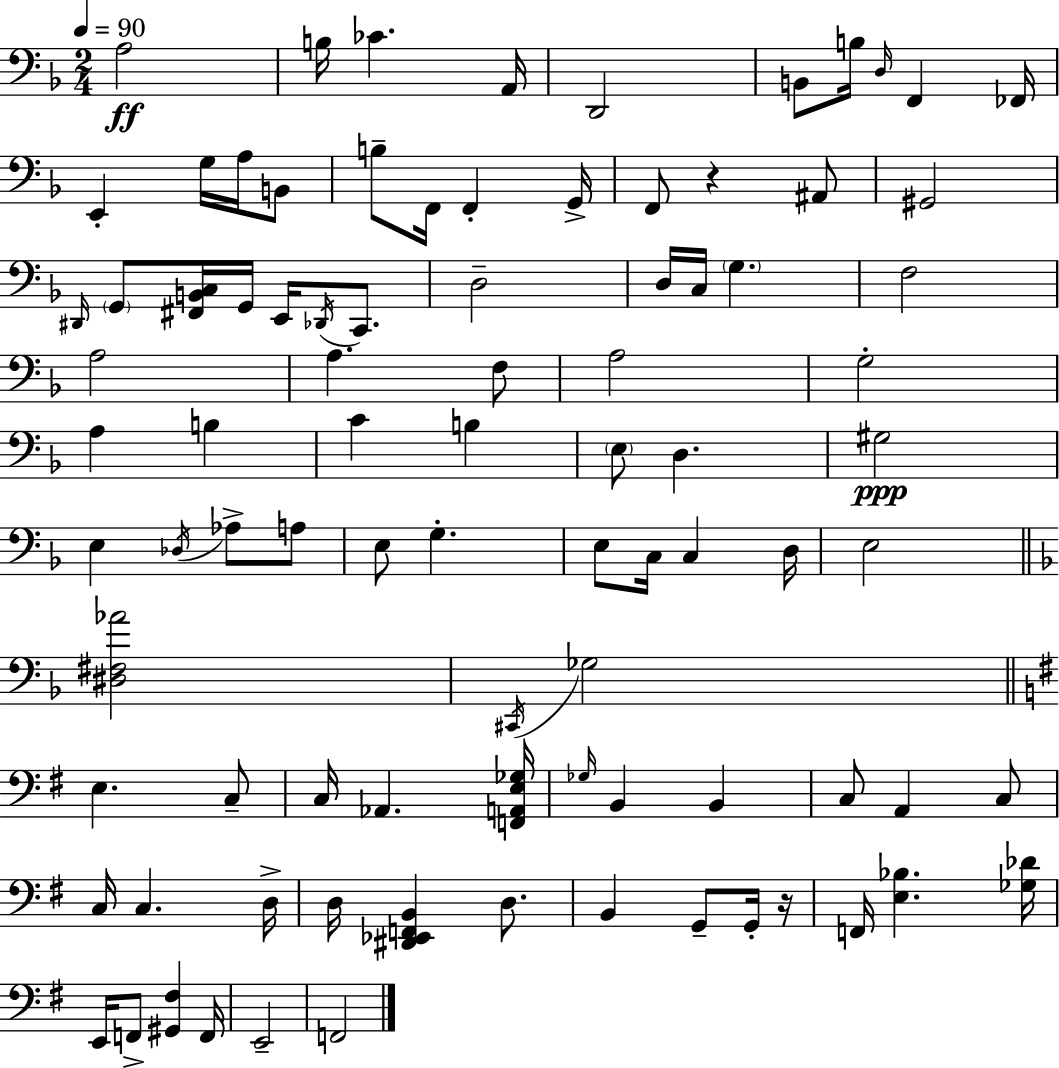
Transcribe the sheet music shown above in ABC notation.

X:1
T:
M:2/4
L:1/8
Q:1/4=90
K:F clef=bass
!ff!A,4 | =B,/2 _C3 A,,/2 | D,,4 | =B,, =B,/2 {D,/2} F,,2 _F,,/2 |
.E,,2 G,/2 A,/2 =B,, | !tenuto!=B, F,,/2 .F,,2 !accent!G,,/2 | F,, z2 ^A,, | ^G,,4 |
{^D,,/2} G,, [^F,,=B,,C,]/2 G,,/2 E,,/2 {/_D,,/2} C,,3/2 | !tenuto!D,4 | D,/2 C,/2 G,3 | F,4 |
A,4 | A,3 F, | A,4 | .G,4 |
A,2 =B,2 | C2 =B,2 | E, D,3 | !ppp!^G,4 |
E,2 {/_D,/2} !accent!_A, =A, | E, .G,3 | E, C,/2 C,2 D,/2 | E,4 ||
K:Dm clef=bass
[^D,^F,_A]4 | {/^C,,/2} _G,4 ||
K:Em clef=bass
E,3 !tenuto!C, | C,/2 _A,,3 [=F,,=A,,E,_G,]/2 | {_G,/2} B,,2 B,,2 | C, A,,2 C, |
C,/2 C,3 !accent!D,/2 | D,/2 [^D,,_E,,=F,,B,,]2 =D,3/2 | B,,2 !tenuto!G,, .G,,/2 z/2 | =F,,/2 [E,_B,]3 [_G,_D]/2 |
E,,/2 !accent!=F,, [^G,,^F,]2 =F,,/2 | !tenuto!E,,4 | =F,,4 |]